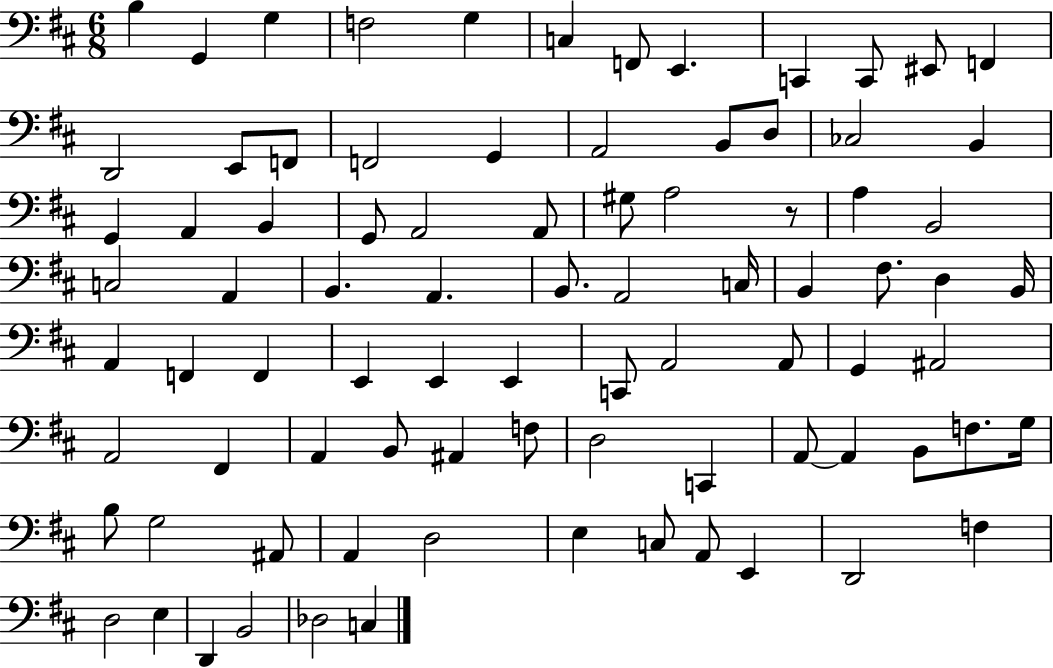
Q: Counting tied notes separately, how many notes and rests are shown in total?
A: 85